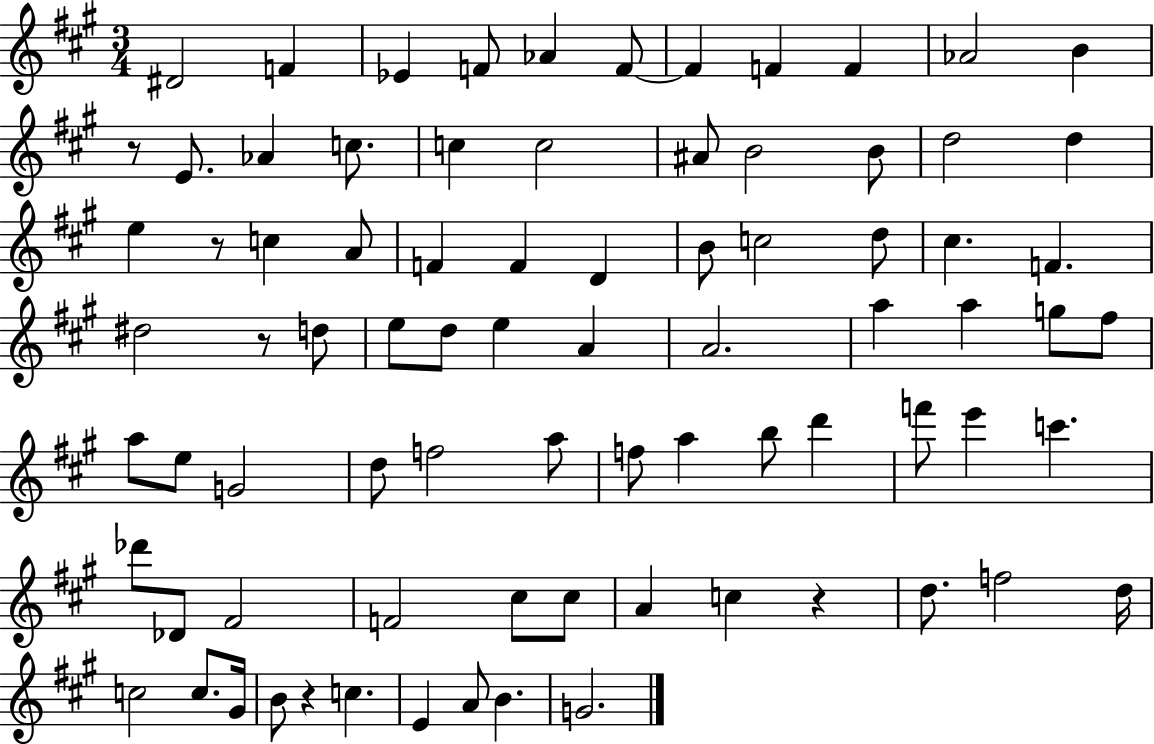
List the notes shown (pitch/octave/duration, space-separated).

D#4/h F4/q Eb4/q F4/e Ab4/q F4/e F4/q F4/q F4/q Ab4/h B4/q R/e E4/e. Ab4/q C5/e. C5/q C5/h A#4/e B4/h B4/e D5/h D5/q E5/q R/e C5/q A4/e F4/q F4/q D4/q B4/e C5/h D5/e C#5/q. F4/q. D#5/h R/e D5/e E5/e D5/e E5/q A4/q A4/h. A5/q A5/q G5/e F#5/e A5/e E5/e G4/h D5/e F5/h A5/e F5/e A5/q B5/e D6/q F6/e E6/q C6/q. Db6/e Db4/e F#4/h F4/h C#5/e C#5/e A4/q C5/q R/q D5/e. F5/h D5/s C5/h C5/e. G#4/s B4/e R/q C5/q. E4/q A4/e B4/q. G4/h.